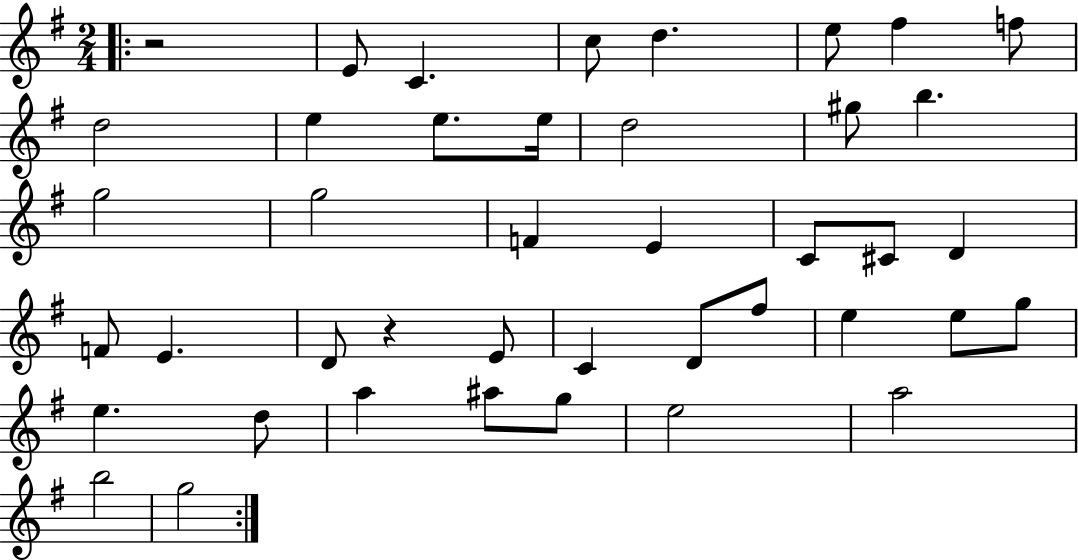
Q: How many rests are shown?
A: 2